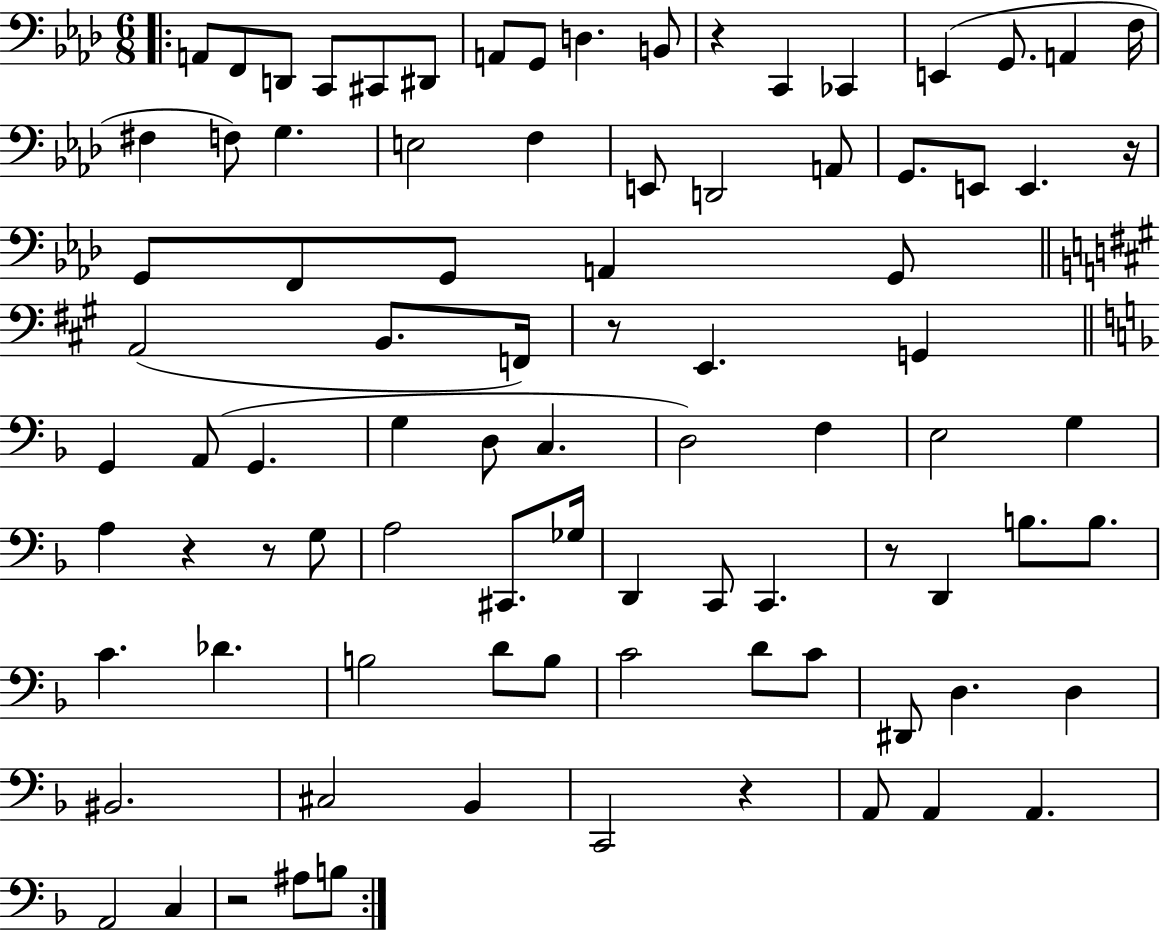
X:1
T:
M:6/8
L:1/8
K:Ab clef=bass
|: =A,, F,, =D,, C,, ^C,, ^D,, | =A,, G,, =D,3 =B,, | z2 C,,2 _C,,2 | (=E,,2 G,,3/2 =A,,2 F,/2 |
^F,2 =F,) G,3 | =E,4 F,2 | =E,, =D,,4 =A,, | G,,3/2 =E,, =E,,3 z/2 |
G,, F,, G,, =A,,2 G,, ||
K:A clef=bass
(A,,4 B,,3/2 =F,,/2) | z E,,3 =G,,2 ||
K:F clef=bass
G,,2 (A,, G,,3 | G,2 D, C,3 | D,4) F,2 | E,4 G,2 |
A,2 z2 z G, | A,4 ^C,,3/2 _G,/2 | D,,2 C,, C,,3 | z D,,2 =B,3/2 =B,3/2 |
C3 _D3 | =B,4 D =B, | C4 D C | ^D,, =D,3 =D,2 |
^B,,6 | ^C,4 B,,2 | C,,4 z2 | A,, A,,2 A,,3 |
A,,4 C,2 | z4 ^A, =B, :|